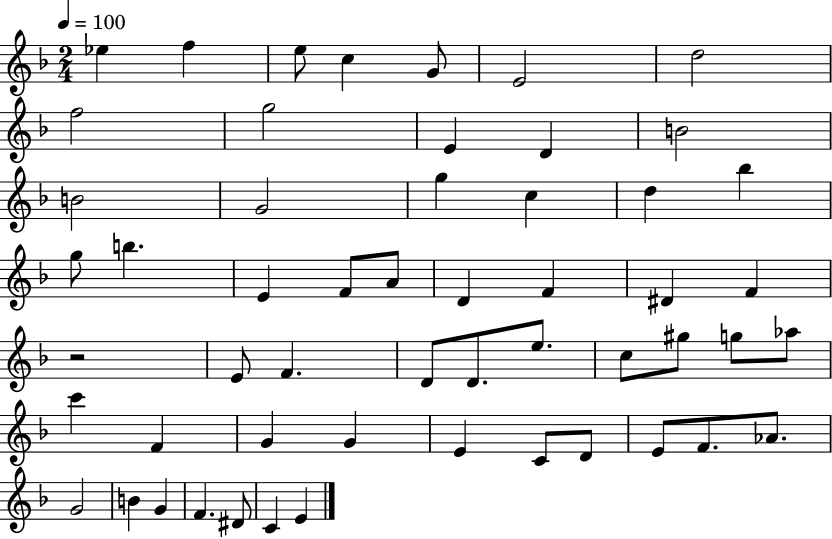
Eb5/q F5/q E5/e C5/q G4/e E4/h D5/h F5/h G5/h E4/q D4/q B4/h B4/h G4/h G5/q C5/q D5/q Bb5/q G5/e B5/q. E4/q F4/e A4/e D4/q F4/q D#4/q F4/q R/h E4/e F4/q. D4/e D4/e. E5/e. C5/e G#5/e G5/e Ab5/e C6/q F4/q G4/q G4/q E4/q C4/e D4/e E4/e F4/e. Ab4/e. G4/h B4/q G4/q F4/q. D#4/e C4/q E4/q